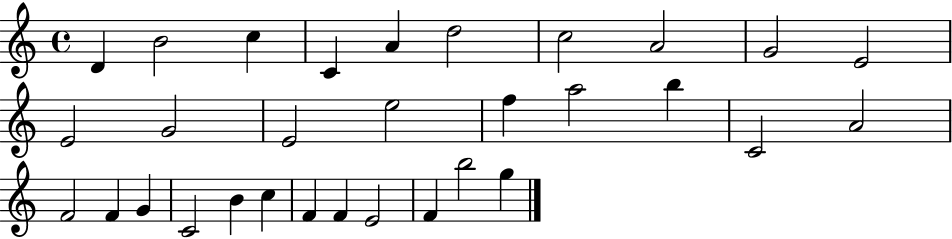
X:1
T:
M:C
L:1/8
K:C
D2 B4 c2 | C2 A2 d4 | c4 A4 | G4 E4 |
E4 G4 | E4 e4 | f2 a4 b2 | C4 A4 |
F4 F2 G2 | C4 B2 c2 | F2 F2 E4 | F2 b4 g2 |]